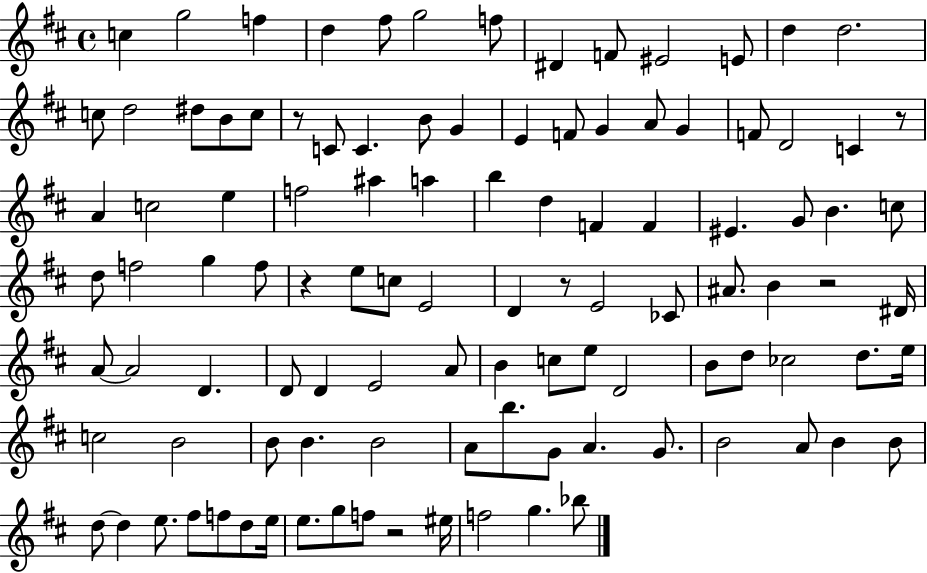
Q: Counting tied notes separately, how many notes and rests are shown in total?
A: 107